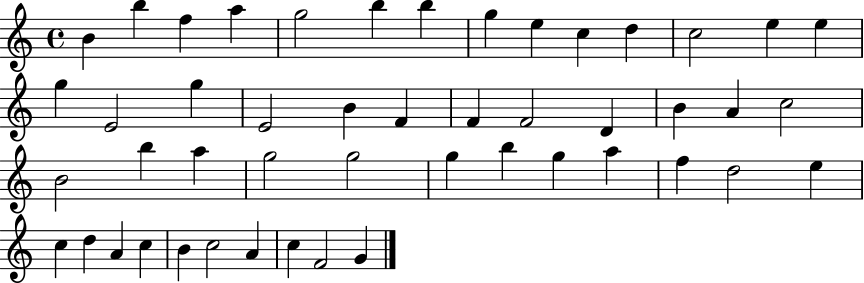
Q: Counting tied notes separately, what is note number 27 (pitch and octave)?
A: B4